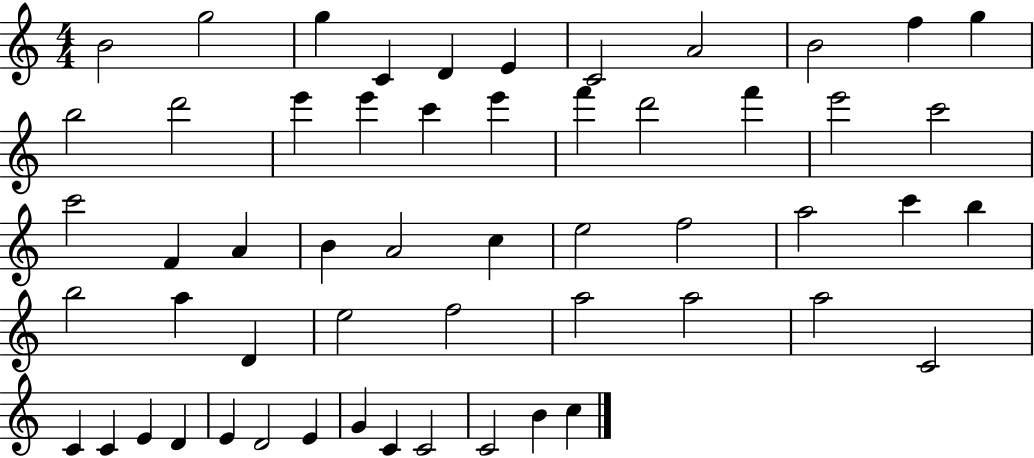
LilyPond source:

{
  \clef treble
  \numericTimeSignature
  \time 4/4
  \key c \major
  b'2 g''2 | g''4 c'4 d'4 e'4 | c'2 a'2 | b'2 f''4 g''4 | \break b''2 d'''2 | e'''4 e'''4 c'''4 e'''4 | f'''4 d'''2 f'''4 | e'''2 c'''2 | \break c'''2 f'4 a'4 | b'4 a'2 c''4 | e''2 f''2 | a''2 c'''4 b''4 | \break b''2 a''4 d'4 | e''2 f''2 | a''2 a''2 | a''2 c'2 | \break c'4 c'4 e'4 d'4 | e'4 d'2 e'4 | g'4 c'4 c'2 | c'2 b'4 c''4 | \break \bar "|."
}